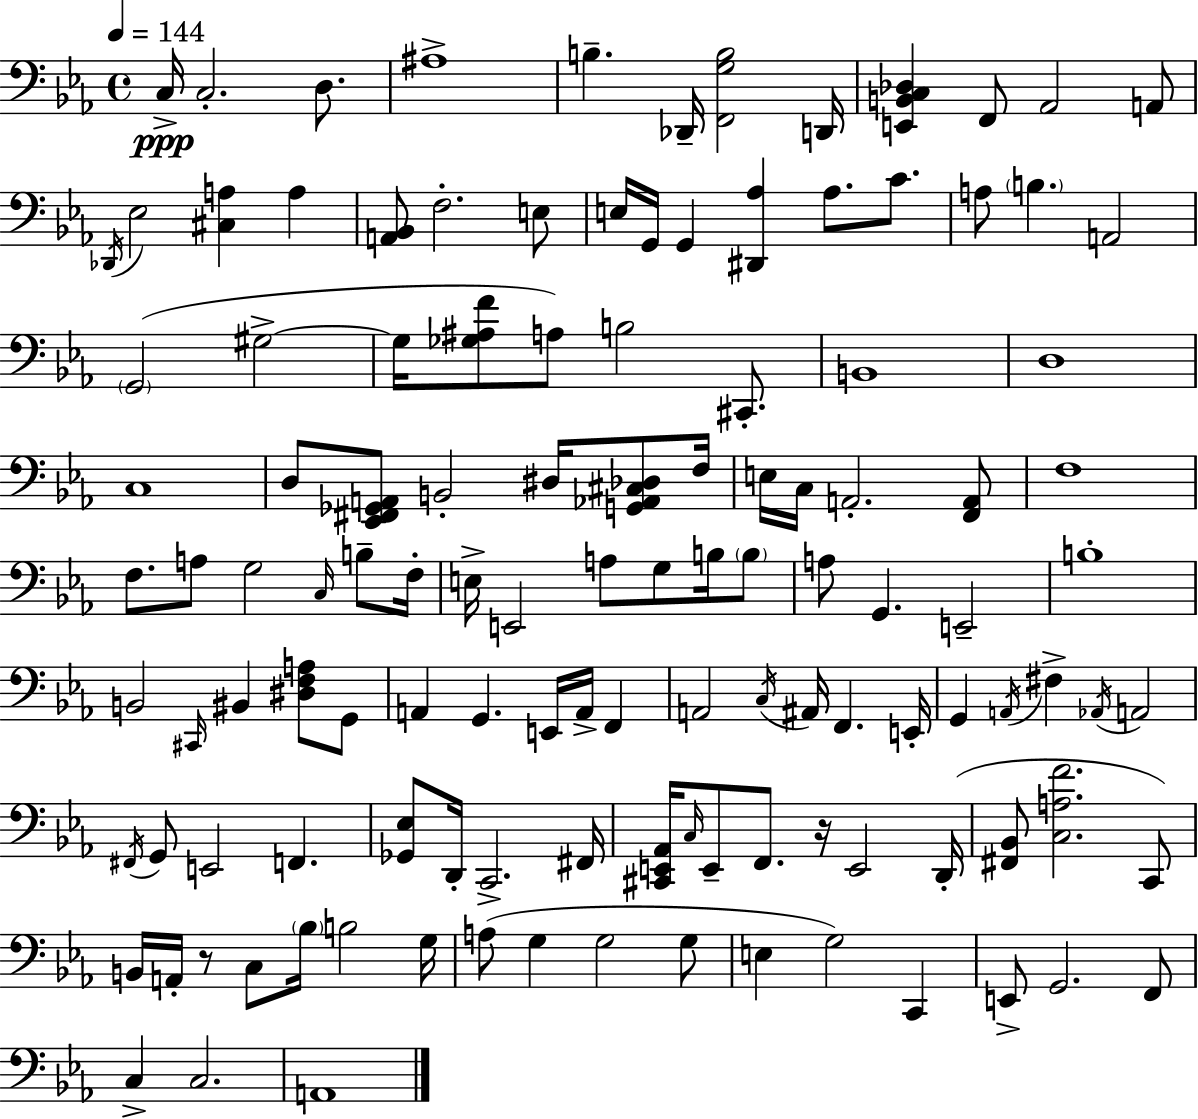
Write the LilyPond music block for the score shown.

{
  \clef bass
  \time 4/4
  \defaultTimeSignature
  \key ees \major
  \tempo 4 = 144
  c16->\ppp c2.-. d8. | ais1-> | b4.-- des,16-- <f, g b>2 d,16 | <e, b, c des>4 f,8 aes,2 a,8 | \break \acciaccatura { des,16 } ees2 <cis a>4 a4 | <a, bes,>8 f2.-. e8 | e16 g,16 g,4 <dis, aes>4 aes8. c'8. | a8 \parenthesize b4. a,2 | \break \parenthesize g,2( gis2->~ | gis16 <ges ais f'>8 a8) b2 cis,8.-. | b,1 | d1 | \break c1 | d8 <ees, fis, ges, a,>8 b,2-. dis16 <g, aes, cis des>8 f16 | e16 c16 a,2.-. <f, a,>8 | f1 | \break f8. a8 g2 \grace { c16 } b8-- f16-. | e16-> e,2 a8 g8 b16 \parenthesize b8 | a8 g,4. e,2-- | b1-. | \break b,2 \grace { cis,16 } bis,4 <dis f a>8 g,8 | a,4 g,4. e,16 a,16-> f,4 | a,2 \acciaccatura { c16 } ais,16 f,4. e,16-. | g,4 \acciaccatura { a,16 } fis4-> \acciaccatura { aes,16 } a,2 | \break \acciaccatura { fis,16 } g,8 e,2 f,4. | <ges, ees>8 d,16-. c,2.-> fis,16 | <cis, e, aes,>16 \grace { c16 } e,8-- f,8. r16 e,2 d,16-.( | <fis, bes,>8 <c a f'>2. c,8) | \break b,16 a,16-. r8 c8 \parenthesize bes16 b2 g16 | a8( g4 g2 g8 | e4 g2) c,4 | e,8-> g,2. f,8 | \break c4-> c2. | a,1 | \bar "|."
}